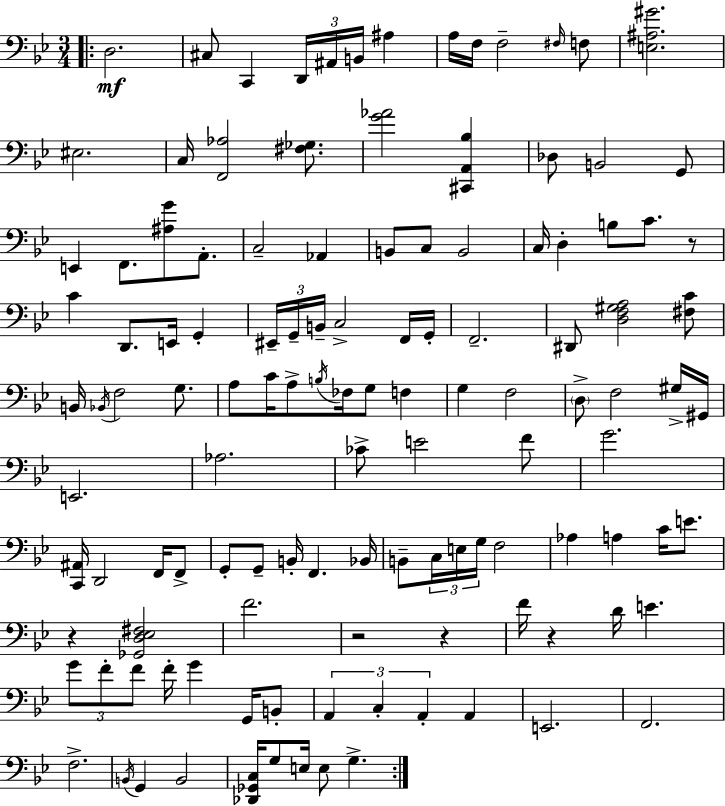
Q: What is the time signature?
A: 3/4